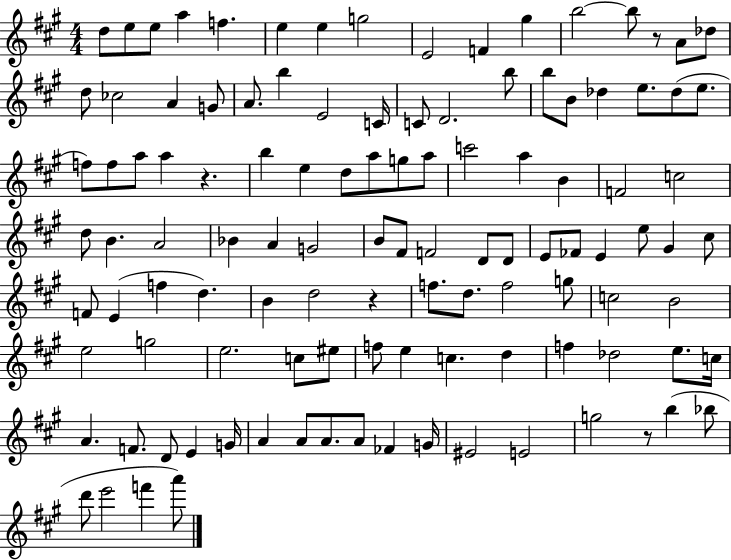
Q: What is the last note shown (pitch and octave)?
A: A6